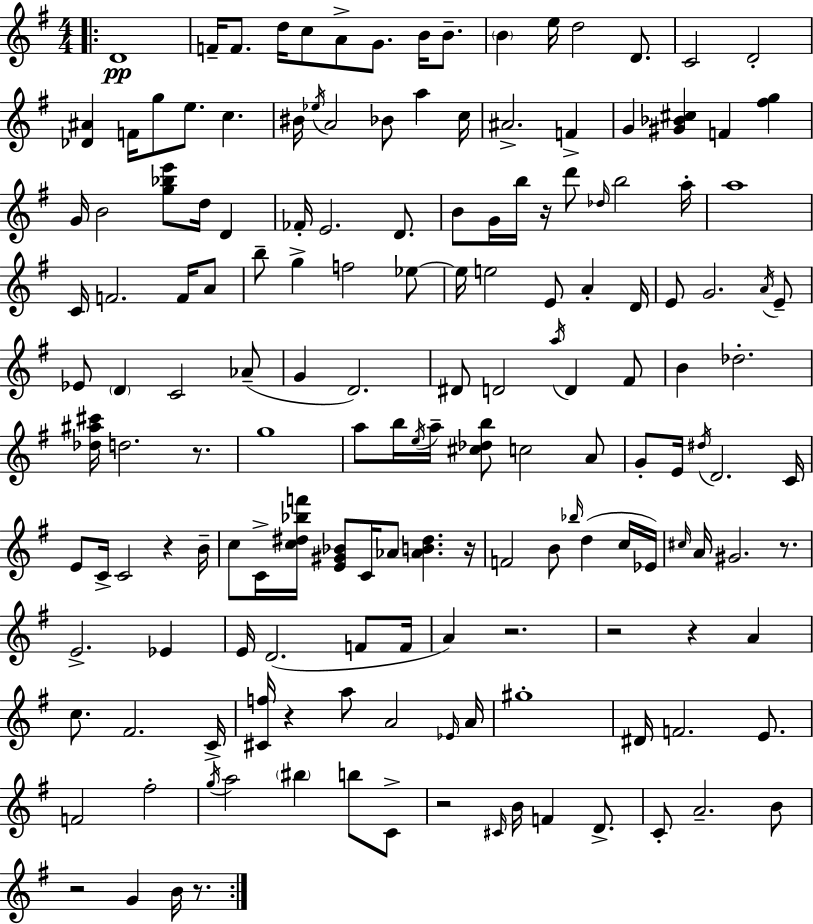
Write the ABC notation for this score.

X:1
T:
M:4/4
L:1/8
K:Em
|: !pp!D8 | !tenuto!=F/2 =F3/2 d/2 c !accent!A G3/2 B/2 !tenuto!B3/2 | B2 e/2 d4 D3/2 | C4 .D4 |
[_D^A]2 =F/2 g e3/2 c3 | ^B/2 {/_e/2} A4 _B a2 c/2 | !accent!^A6 !accent!=F2 | G2 [^G_B^c]2 =F2 [^f=g]2 |
G/2 B4 [g_be'] d/2 D2 | ._F/2 E6 D3/2 | B G/2 b/2 z/2 d' {_d/2} b4 .a/2 | a8 |
C/2 =F6 =F/2 A | !tenuto!b !accent!g2 =f4 _e- | _e/2 =e4 =E .A2 D/2 | E G6 {/A/2} !tenuto!E |
_E D2 C4 (!tenuto!_A | G2 D6) | ^D =D4 {/a/2} =D2 F | B2 ._d6 |
[_d^a^c']/2 =d6 z3/2 | g8 | a b/2 {/e/2} !tenuto!a/2 [^c_db] =c4 A | .G E/2 {/^d/2} =D6 C/2 |
E !accent!C/2 C4 z2 !tenuto!B/2 | c !accent!C/2 [c^d_b=f']/2 [E^G_B] C/2 _A [_A=B^d]3 z/2 | =F4 B {_b/2} (d2 c/2 _E/2) | {^c/2} A/2 ^G6 z3/2 |
!accent!E6 _E2 | E/2 (D6 =F =F/2 | A2) z6 | z4 z2 A2 |
c3/2 F6 !accent!C/2 | [^C=f]/2 z2 a A4 {_E/2} A/2 | .^g8 | ^D/2 =F6 E3/2 |
=F4 .^f4 | {/g/2} a4 ^b2 =b !accent!C | z4 {^C/2} B/2 =F2 !accent!D3/2 | .C !tenuto!A6 B |
z4 G2 B/2 z3/2 :|